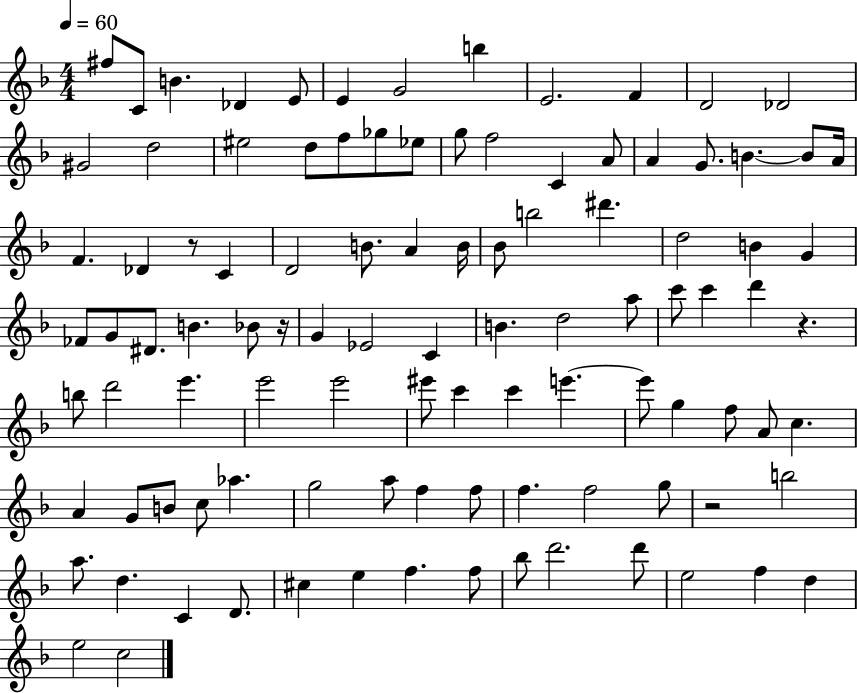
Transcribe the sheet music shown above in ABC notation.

X:1
T:
M:4/4
L:1/8
Q:1/4=60
K:F
^f C =B3 _D2 E | E2 G4 =b2 | E6 F2 | D4 _D4 |
^G4 d4 | ^e4 d f _g _e | g f4 C2 A | A2 G3/2 =B3- =B A/2 |
F3 _D2 z C2 | D4 =B3/2 A2 =B/2 | B =b4 ^d'3 | d4 =B2 G2 |
_F G ^D3/2 =B3 _B z/2 | G2 _E4 C2 | =B3 d4 a | c' c'2 d'2 z3 |
=b d'4 e'3 | e'4 e'4 | ^e' c'2 c'2 =e'3- | e' g2 f A c3 |
A2 G =B c _a3 | g4 a f2 f | f3 f4 g | z4 =b4 |
a3/2 d3 C2 D3/2 | ^c2 e2 f3 f | b d'6 d' | e4 f2 d2 |
e4 c4 |]